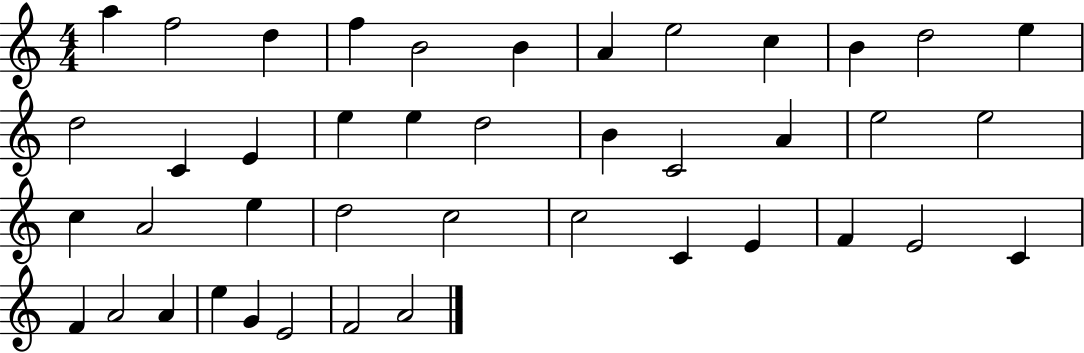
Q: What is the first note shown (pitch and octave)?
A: A5